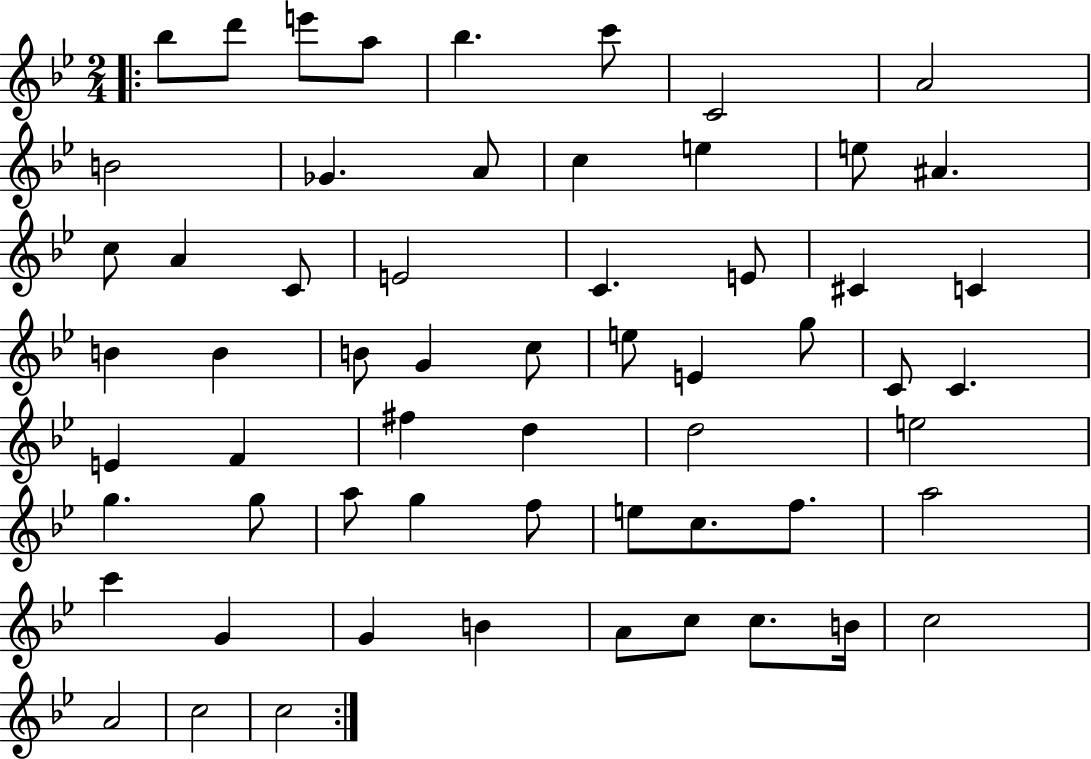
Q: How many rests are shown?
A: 0